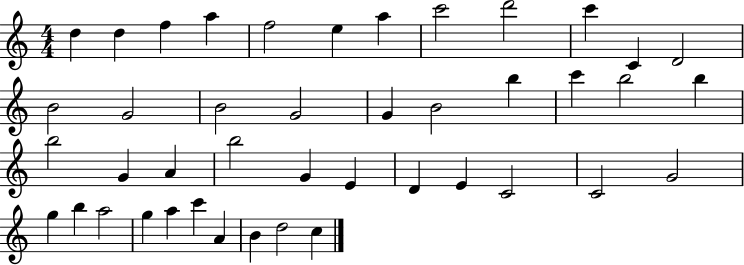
{
  \clef treble
  \numericTimeSignature
  \time 4/4
  \key c \major
  d''4 d''4 f''4 a''4 | f''2 e''4 a''4 | c'''2 d'''2 | c'''4 c'4 d'2 | \break b'2 g'2 | b'2 g'2 | g'4 b'2 b''4 | c'''4 b''2 b''4 | \break b''2 g'4 a'4 | b''2 g'4 e'4 | d'4 e'4 c'2 | c'2 g'2 | \break g''4 b''4 a''2 | g''4 a''4 c'''4 a'4 | b'4 d''2 c''4 | \bar "|."
}